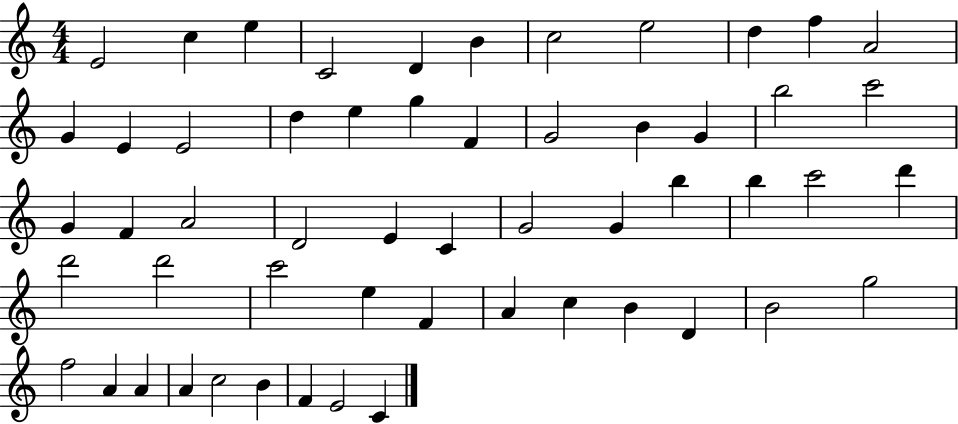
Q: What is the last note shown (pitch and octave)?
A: C4